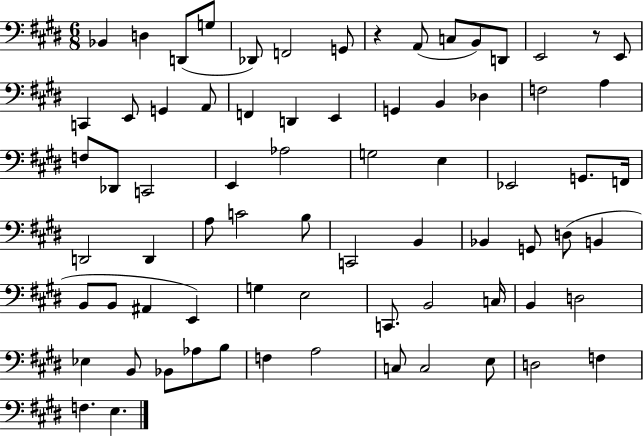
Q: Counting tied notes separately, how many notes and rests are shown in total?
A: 73